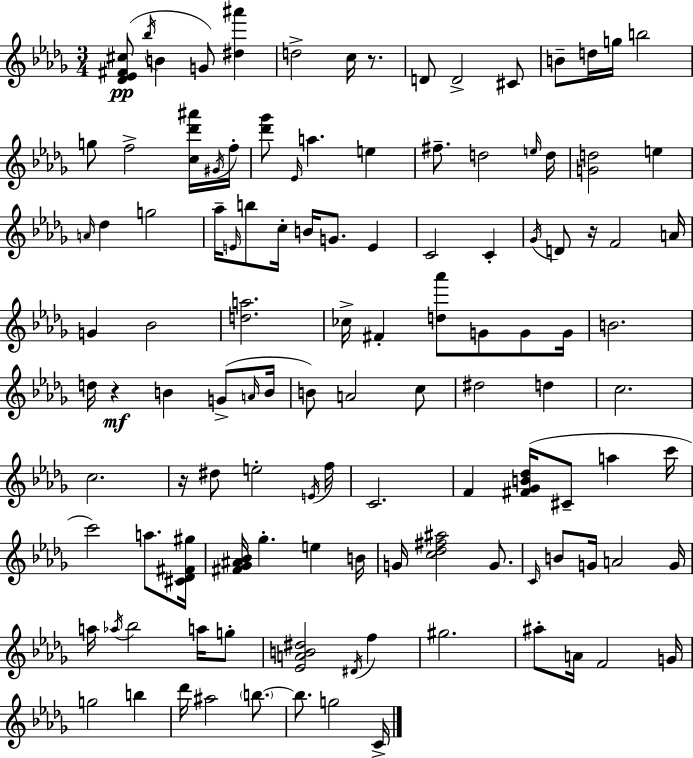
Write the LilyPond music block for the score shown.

{
  \clef treble
  \numericTimeSignature
  \time 3/4
  \key bes \minor
  <des' ees' fis' cis''>8(\pp \acciaccatura { bes''16 } b'4 g'8) <dis'' ais'''>4 | d''2-> c''16 r8. | d'8 d'2-> cis'8 | b'8-- d''16 g''16 b''2 | \break g''8 f''2-> <c'' des''' ais'''>16 \acciaccatura { gis'16 } f''16-. | <des''' ges'''>8 \grace { ees'16 } a''4. e''4 | fis''8.-- d''2 \grace { e''16 } d''16 | <g' d''>2 e''4 | \break \grace { a'16 } des''4 g''2 | aes''16-- \grace { e'16 } b''8 c''16-. b'16 g'8. e'4 | c'2 c'4-. | \acciaccatura { ges'16 } d'8 r16 f'2 a'16 | \break g'4 bes'2 | <d'' a''>2. | ces''16-> fis'4-. <d'' aes'''>8 g'8 g'8 g'16 | b'2. | \break d''16 r4\mf b'4 g'8->( \grace { a'16 } b'16 | b'8) a'2 c''8 | dis''2 d''4 | c''2. | \break c''2. | r16 dis''8 e''2-. \acciaccatura { e'16 } f''16 | c'2. | f'4 <fis' ges' b' des''>16( cis'8-- a''4 c'''16 | \break c'''2) a''8. <cis' des' fis' gis''>16 | <fis' ges' ais' bes'>16 ges''4.-. e''4 b'16 | g'16 <c'' des'' fis'' ais''>2 g'8. | \grace { c'16 } b'8 g'16 a'2 g'16 | \break a''16 \acciaccatura { aes''16 } bes''2 a''16 g''8-. | <ees' a' b' dis''>2 \acciaccatura { dis'16 } f''4 | gis''2. | ais''8-. a'16 f'2 g'16 | \break g''2 b''4 | des'''16 ais''2 \parenthesize b''8.~ | b''8. g''2 c'16-> | \bar "|."
}